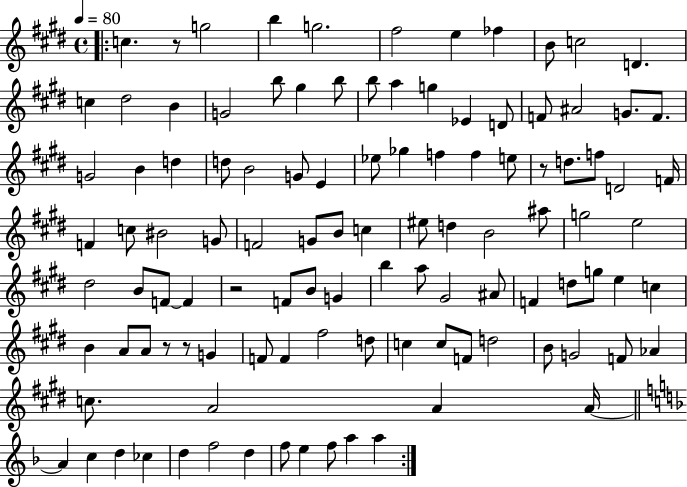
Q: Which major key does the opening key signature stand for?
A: E major